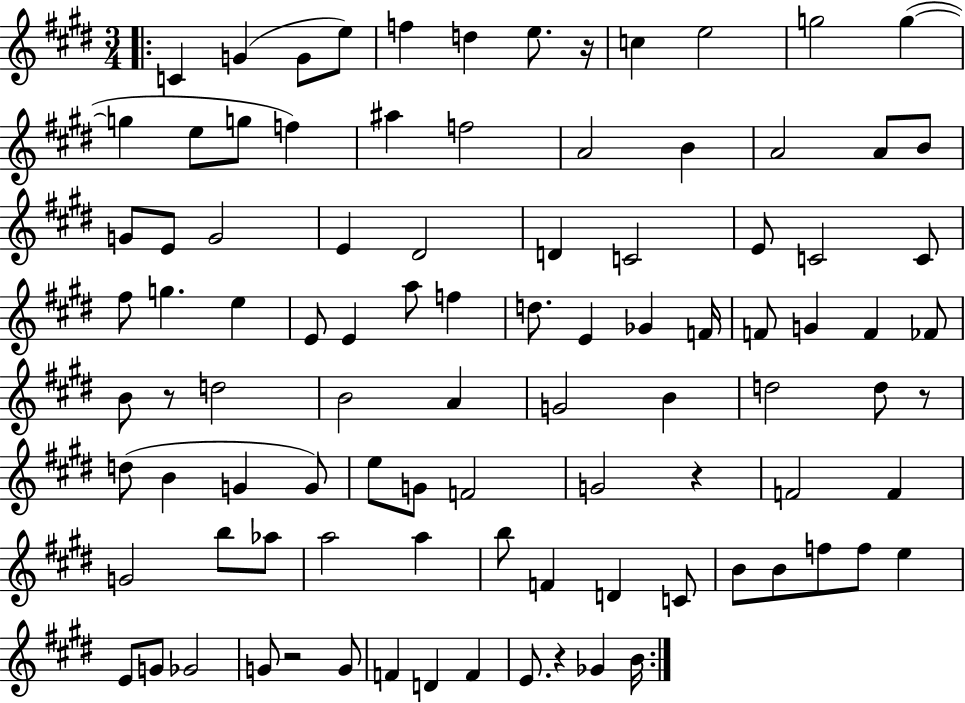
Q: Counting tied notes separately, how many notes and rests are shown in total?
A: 96